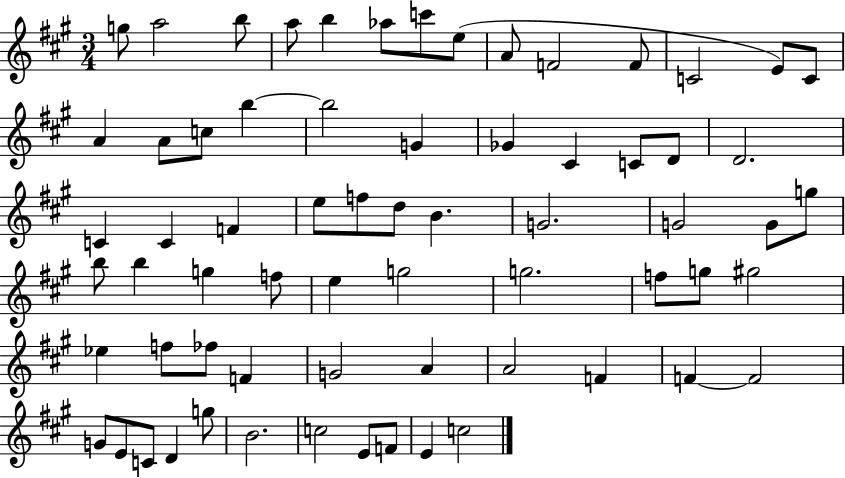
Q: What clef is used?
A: treble